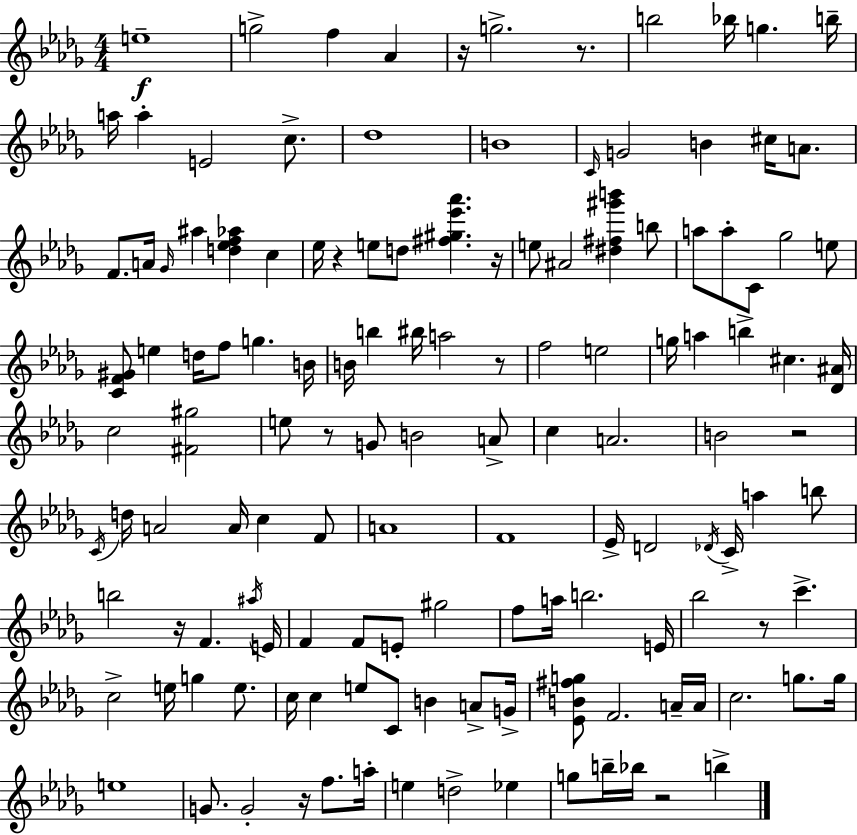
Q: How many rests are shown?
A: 11